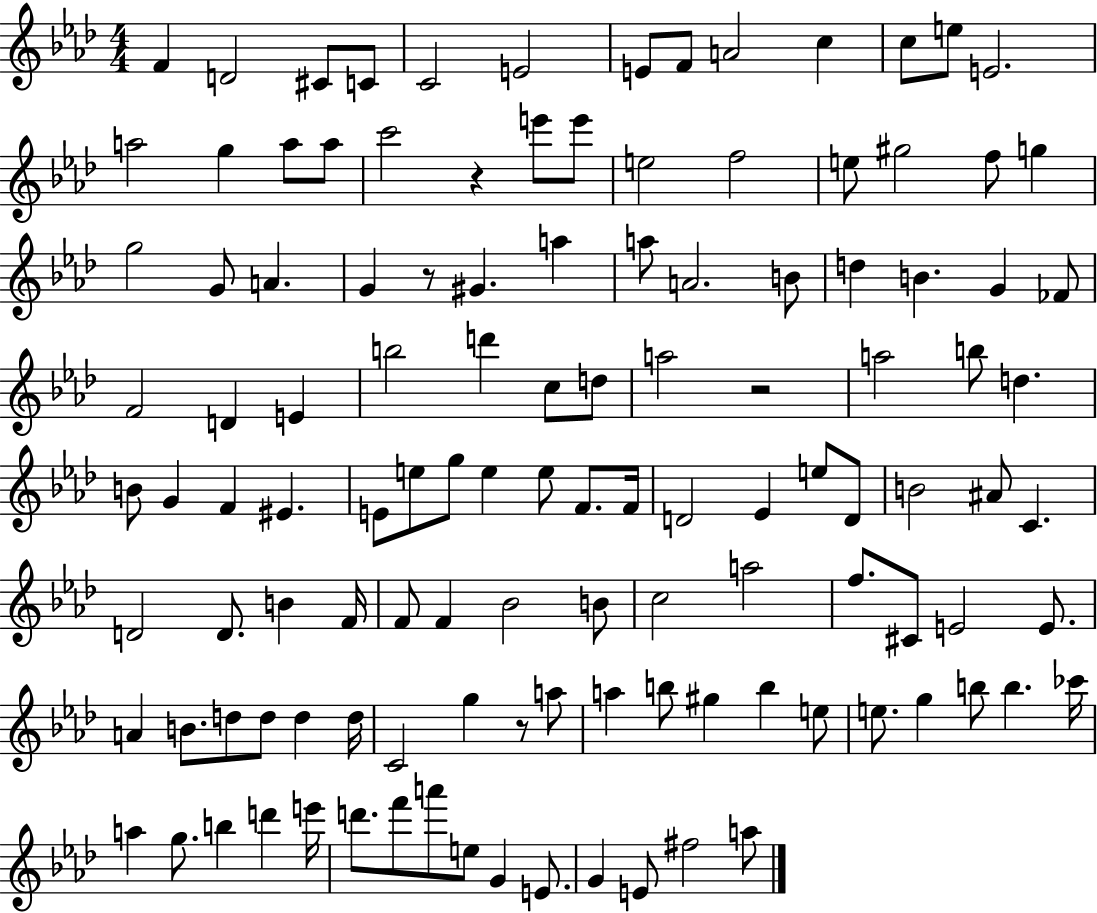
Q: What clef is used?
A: treble